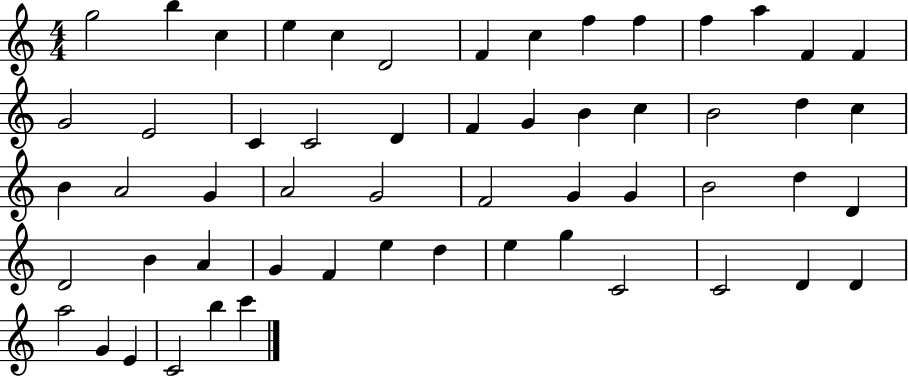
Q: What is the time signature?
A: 4/4